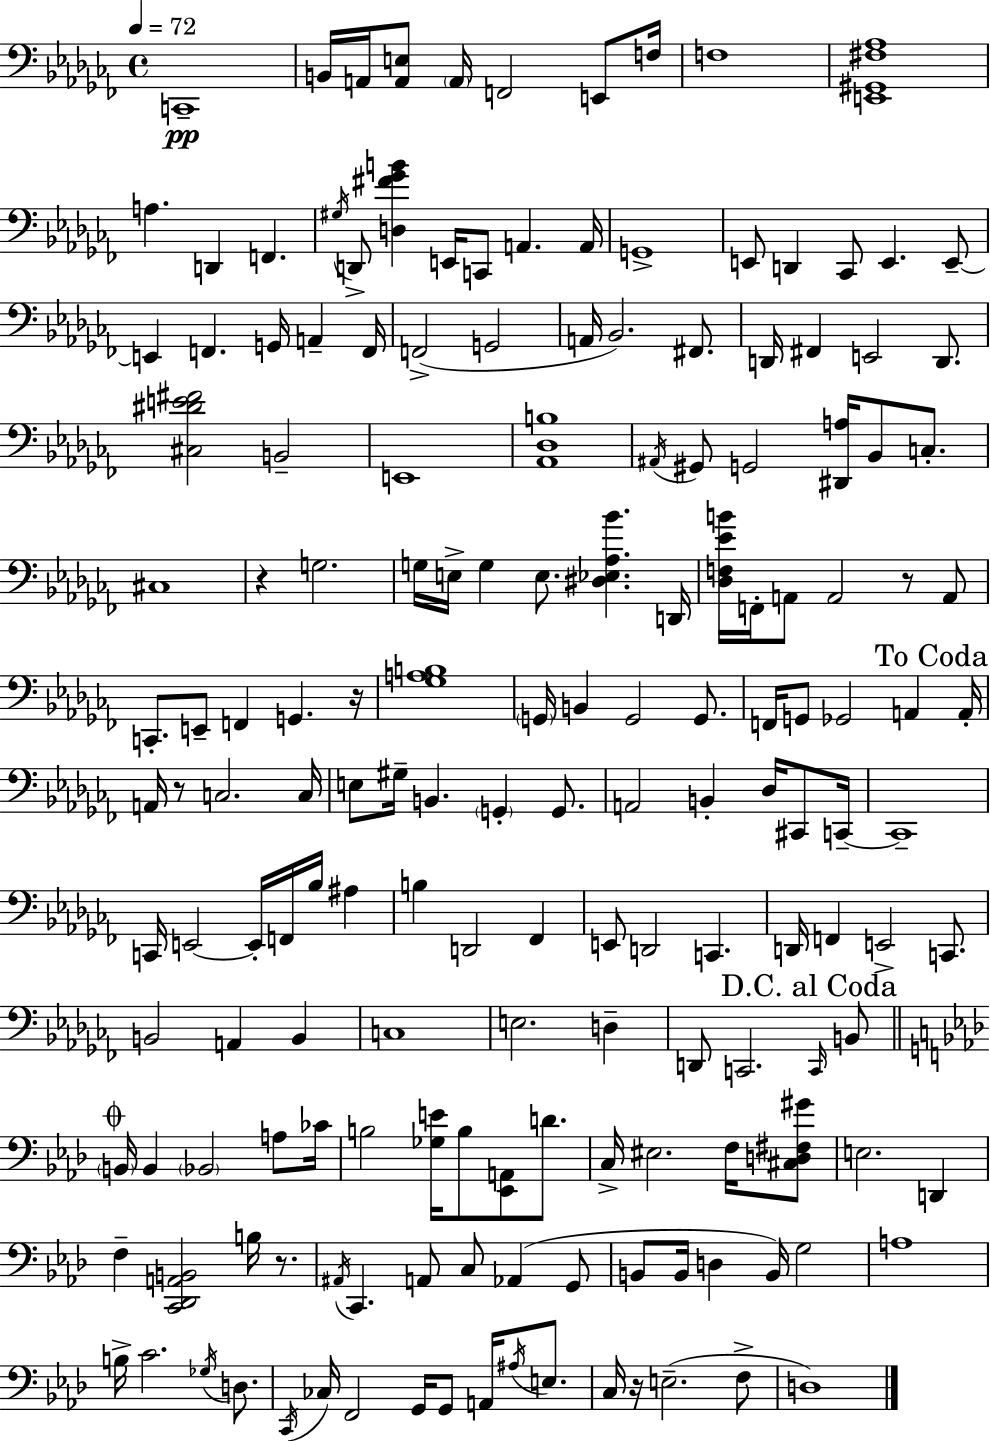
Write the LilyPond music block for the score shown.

{
  \clef bass
  \time 4/4
  \defaultTimeSignature
  \key aes \minor
  \tempo 4 = 72
  c,1--\pp | b,16 a,16 <a, e>8 \parenthesize a,16 f,2 e,8 f16 | f1 | <e, gis, fis aes>1 | \break a4. d,4 f,4. | \acciaccatura { gis16 } d,8-> <d fis' ges' b'>4 e,16 c,8 a,4. a,16 | g,1-> | e,8 d,4 ces,8 e,4. e,8--~ | \break e,4 f,4. g,16 a,4-- f,16 | f,2->( g,2 | a,16 bes,2.) fis,8. | d,16 fis,4 e,2 d,8. | \break <cis dis' e' fis'>2 b,2-- | e,1 | <aes, des b>1 | \acciaccatura { ais,16 } gis,8 g,2 <dis, a>16 bes,8 c8.-. | \break cis1 | r4 g2. | g16 e16-> g4 e8. <dis ees aes bes'>4. d,16 | <des f ees' b'>16 f,16-. a,8 a,2 r8 a,8 | \break c,8.-. e,8-- f,4 g,4. r16 | <ges a b>1 | \parenthesize g,16 b,4 g,2 g,8. | f,16 g,8 ges,2 a,4 a,16-. | \break \once \override Score.RehearsalMark.break-visibility = #begin-of-line-invisible \once \override Score.RehearsalMark.self-alignment-X = #RIGHT \mark "To Coda" a,16 r8 c2. c16 | e8 gis16-- b,4. \parenthesize g,4-. g,8. | a,2 b,4-. des16 cis,8 c,16--~ | c,1-- | \break c,16 e,2~ e,16-. f,16 bes16 ais4 | b4 d,2 fes,4 | e,8 d,2 c,4. | d,16 f,4 e,2-> c,8. | \break b,2 a,4 b,4 | c1 | e2. d4-- | d,8 c,2. \grace { c,16 } b,8 | \break \once \override Score.RehearsalMark.break-visibility = #begin-of-line-invisible \once \override Score.RehearsalMark.self-alignment-X = #RIGHT \mark "D.C. al Coda" \bar "||" \break \key f \minor <>^\markup { \musicglyph "scripts.coda" } \parenthesize b,16 b,4 \parenthesize bes,2 a8 ces'16 | b2 <ges e'>16 b8 <ees, a,>8 d'8. | c16-> eis2. f16 <cis d fis gis'>8 | e2. d,4 | \break f4-- <c, des, a, b,>2 b16 r8. | \acciaccatura { ais,16 } c,4. a,8 c8 aes,4( g,8 | b,8 b,16 d4 b,16) g2 | a1 | \break b16-> c'2. \acciaccatura { ges16 } d8. | \acciaccatura { c,16 } ces16 f,2 g,16 g,8 a,16 \acciaccatura { ais16 } e8. | c16 r16 e2.--( f8-> | d1) | \break \bar "|."
}